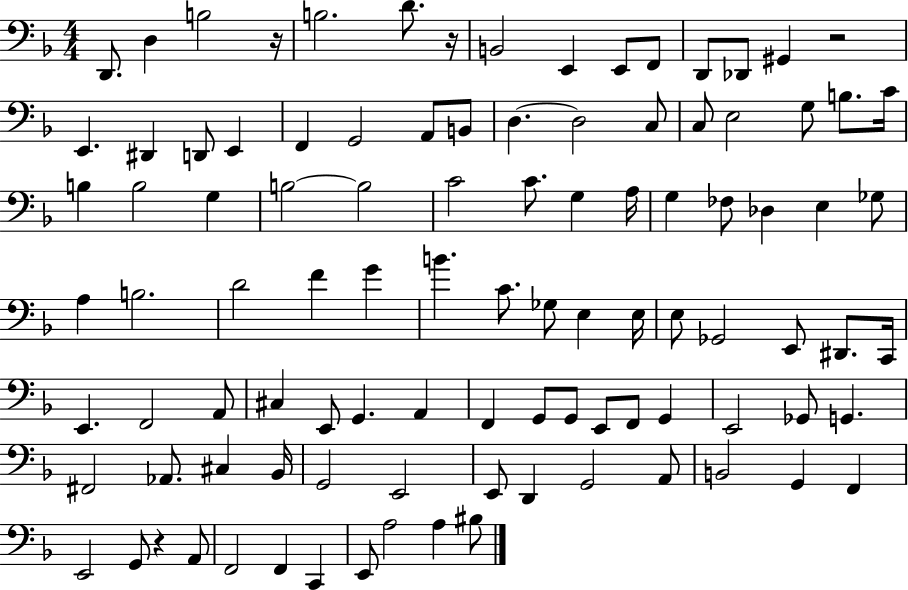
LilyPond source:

{
  \clef bass
  \numericTimeSignature
  \time 4/4
  \key f \major
  d,8. d4 b2 r16 | b2. d'8. r16 | b,2 e,4 e,8 f,8 | d,8 des,8 gis,4 r2 | \break e,4. dis,4 d,8 e,4 | f,4 g,2 a,8 b,8 | d4.~ d2 c8 | c8 e2 g8 b8. c'16 | \break b4 b2 g4 | b2~ b2 | c'2 c'8. g4 a16 | g4 fes8 des4 e4 ges8 | \break a4 b2. | d'2 f'4 g'4 | b'4. c'8. ges8 e4 e16 | e8 ges,2 e,8 dis,8. c,16 | \break e,4. f,2 a,8 | cis4 e,8 g,4. a,4 | f,4 g,8 g,8 e,8 f,8 g,4 | e,2 ges,8 g,4. | \break fis,2 aes,8. cis4 bes,16 | g,2 e,2 | e,8 d,4 g,2 a,8 | b,2 g,4 f,4 | \break e,2 g,8 r4 a,8 | f,2 f,4 c,4 | e,8 a2 a4 bis8 | \bar "|."
}